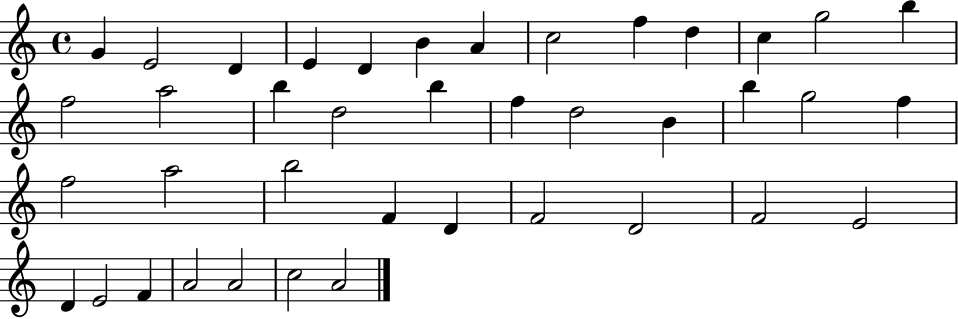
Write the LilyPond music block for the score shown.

{
  \clef treble
  \time 4/4
  \defaultTimeSignature
  \key c \major
  g'4 e'2 d'4 | e'4 d'4 b'4 a'4 | c''2 f''4 d''4 | c''4 g''2 b''4 | \break f''2 a''2 | b''4 d''2 b''4 | f''4 d''2 b'4 | b''4 g''2 f''4 | \break f''2 a''2 | b''2 f'4 d'4 | f'2 d'2 | f'2 e'2 | \break d'4 e'2 f'4 | a'2 a'2 | c''2 a'2 | \bar "|."
}